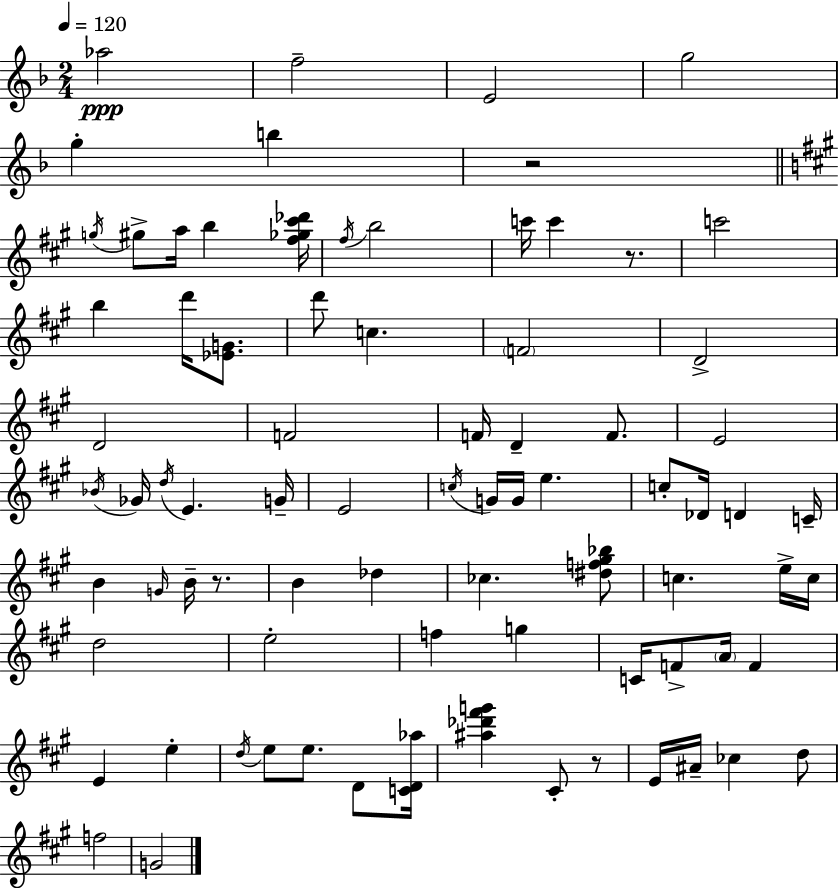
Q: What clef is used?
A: treble